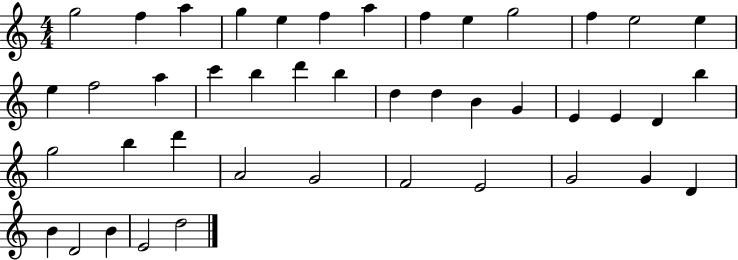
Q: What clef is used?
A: treble